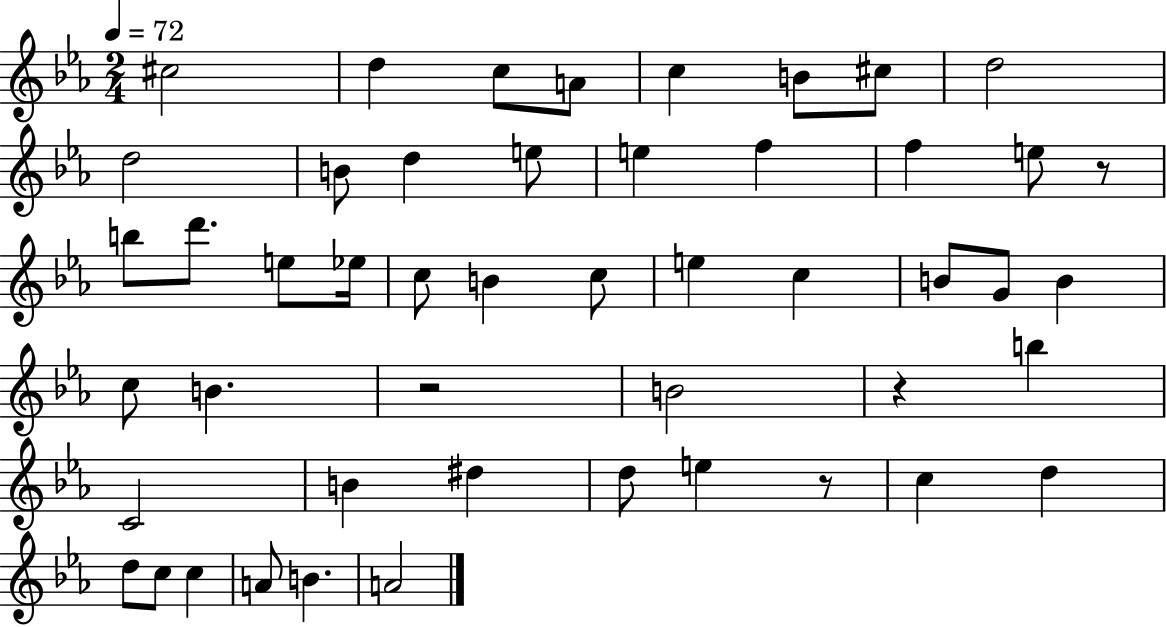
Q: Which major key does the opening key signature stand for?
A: Eb major